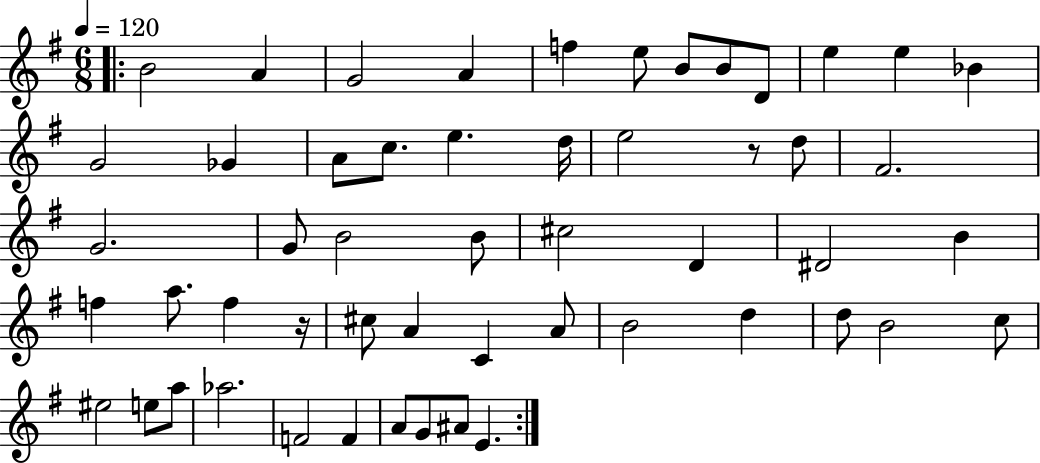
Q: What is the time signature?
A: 6/8